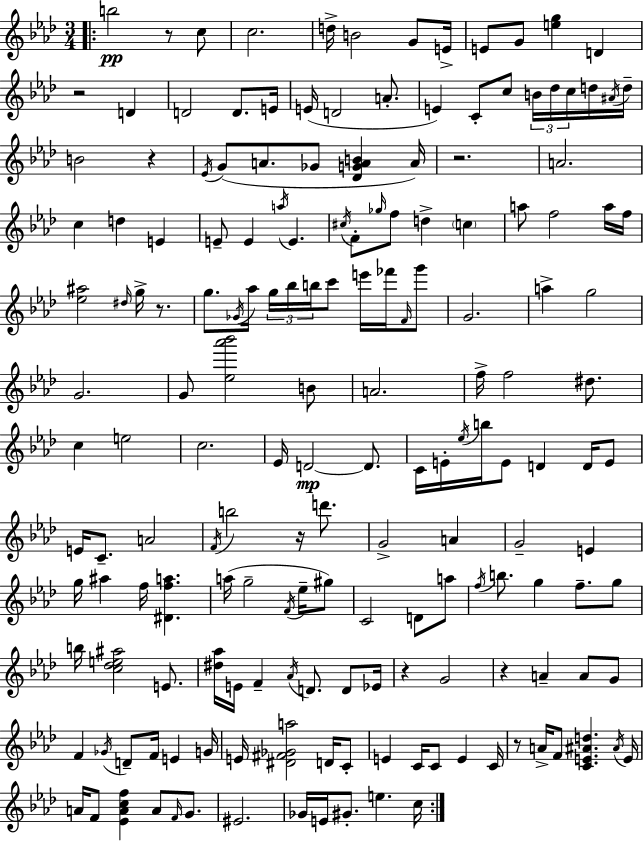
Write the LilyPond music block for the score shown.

{
  \clef treble
  \numericTimeSignature
  \time 3/4
  \key f \minor
  \repeat volta 2 { \bar ".|:" b''2\pp r8 c''8 | c''2. | d''16-> b'2 g'8 e'16-> | e'8 g'8 <e'' g''>4 d'4 | \break r2 d'4 | d'2 d'8. e'16 | e'16( d'2 a'8.-. | e'4) c'8-. c''8 \tuplet 3/2 { b'16 des''16 c''16 } d''16 \acciaccatura { ais'16 } d''16-- | \break b'2 r4 | \acciaccatura { ees'16 }( g'8 a'8. ges'8 <des' g' a' b'>4 a'16) | r2. | a'2. | \break c''4 d''4 e'4 | e'8-- e'4 \acciaccatura { a''16 } e'4. | \acciaccatura { cis''16 } f'8-. \grace { ges''16 } f''8 d''4-> \parenthesize c''4 | a''8 f''2 a''16 f''16 | \break <ees'' ais''>2 \grace { dis''16 } g''16-> r8. | g''8. \acciaccatura { ges'16 } aes''16 \tuplet 3/2 { g''16 bes''16 b''16 } c'''8 e'''16 fes'''16 \grace { f'16 } g'''8 | g'2. | a''4-> g''2 | \break g'2. | g'8 <ees'' aes''' bes'''>2 b'8 | a'2. | f''16-> f''2 dis''8. | \break c''4 e''2 | c''2. | ees'16 d'2~\mp d'8. | c'16 e'16-. \acciaccatura { ees''16 } b''16 e'8 d'4 d'16 e'8 | \break e'16 c'8.-- a'2 | \acciaccatura { f'16 } b''2 r16 d'''8. | g'2-> a'4 | g'2-- e'4 | \break g''16 ais''4 f''16 <dis' f'' a''>4. | a''16( g''2-- \acciaccatura { f'16 } ees''16-- gis''8) | c'2 d'8 a''8 | \acciaccatura { f''16 } b''8. g''4 f''8.-- g''8 | \break b''16 <c'' des'' e'' ais''>2 e'8. | <dis'' aes''>16 e'16 f'4-- \acciaccatura { aes'16 } d'8. d'8 ees'16 | r4 g'2 | r4 a'4-- a'8 g'8 | \break f'4 \acciaccatura { ges'16 } d'8-- f'16 e'4 g'16 | e'16 <dis' fis' ges' a''>2 d'16 c'8-. | e'4 c'16 c'8 e'4 c'16 | r8 a'16-> f'8 <c' e' ais' d''>4. \acciaccatura { ais'16 } e'16 | \break a'16 f'8 <ees' a' c'' f''>4 a'8 \grace { f'16 } g'8. | eis'2. | ges'16 e'16 gis'8.-. e''4. c''16 | }
}